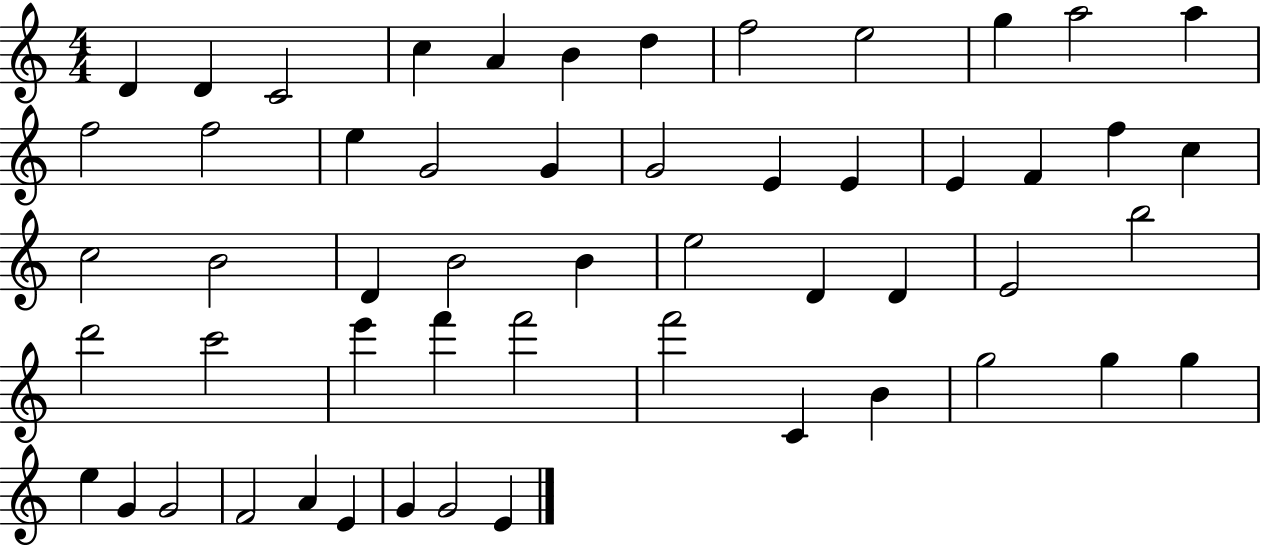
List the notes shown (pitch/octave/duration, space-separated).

D4/q D4/q C4/h C5/q A4/q B4/q D5/q F5/h E5/h G5/q A5/h A5/q F5/h F5/h E5/q G4/h G4/q G4/h E4/q E4/q E4/q F4/q F5/q C5/q C5/h B4/h D4/q B4/h B4/q E5/h D4/q D4/q E4/h B5/h D6/h C6/h E6/q F6/q F6/h F6/h C4/q B4/q G5/h G5/q G5/q E5/q G4/q G4/h F4/h A4/q E4/q G4/q G4/h E4/q